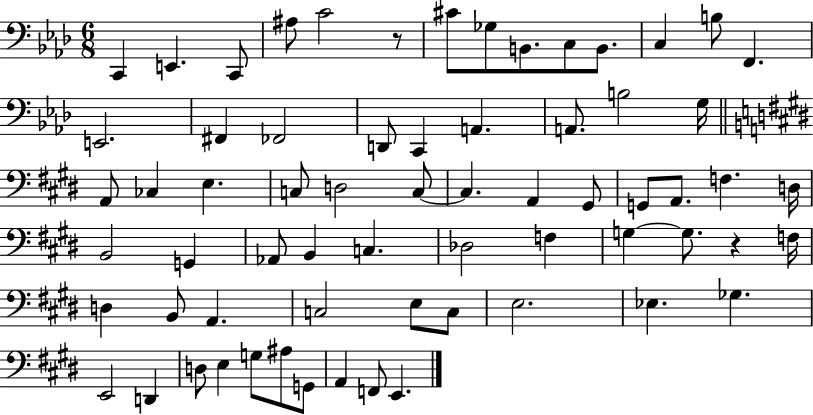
{
  \clef bass
  \numericTimeSignature
  \time 6/8
  \key aes \major
  c,4 e,4. c,8 | ais8 c'2 r8 | cis'8 ges8 b,8. c8 b,8. | c4 b8 f,4. | \break e,2. | fis,4 fes,2 | d,8 c,4 a,4. | a,8. b2 g16 | \break \bar "||" \break \key e \major a,8 ces4 e4. | c8 d2 c8~ | c4. a,4 gis,8 | g,8 a,8. f4. d16 | \break b,2 g,4 | aes,8 b,4 c4. | des2 f4 | g4~ g8. r4 f16 | \break d4 b,8 a,4. | c2 e8 c8 | e2. | ees4. ges4. | \break e,2 d,4 | d8 e4 g8 ais8 g,8 | a,4 f,8 e,4. | \bar "|."
}